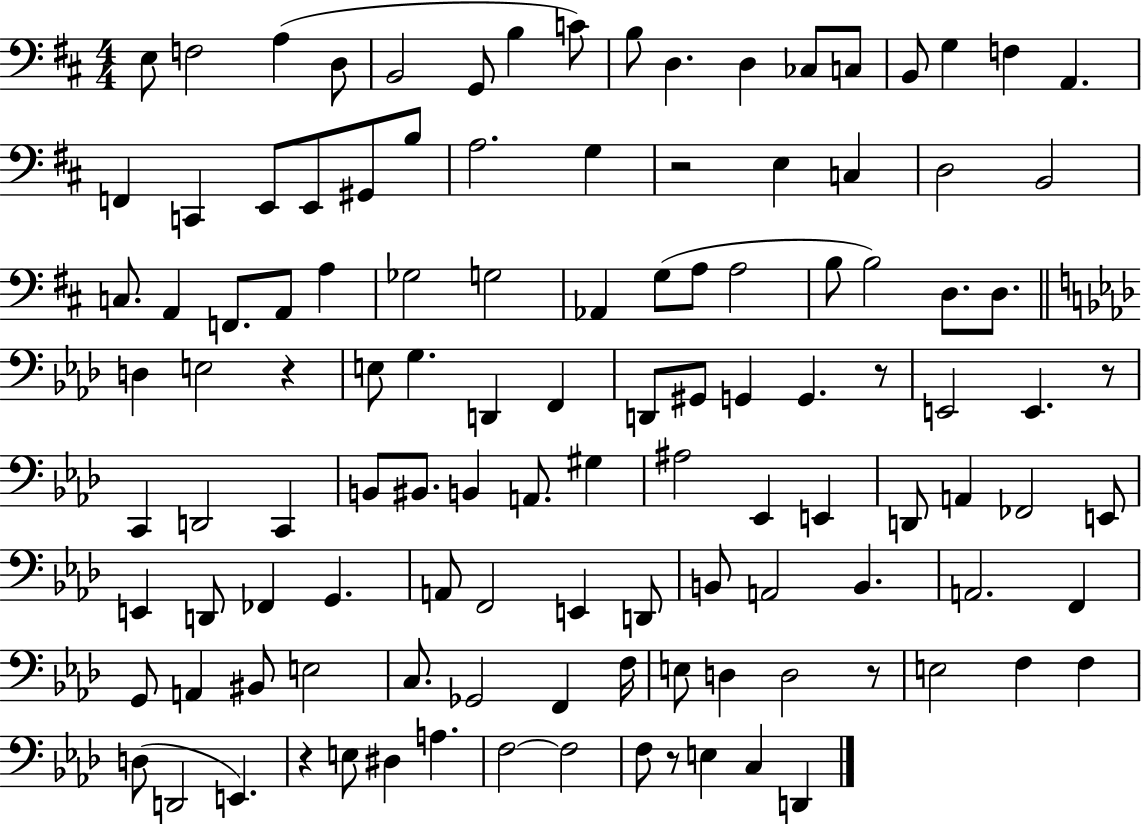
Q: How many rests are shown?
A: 7